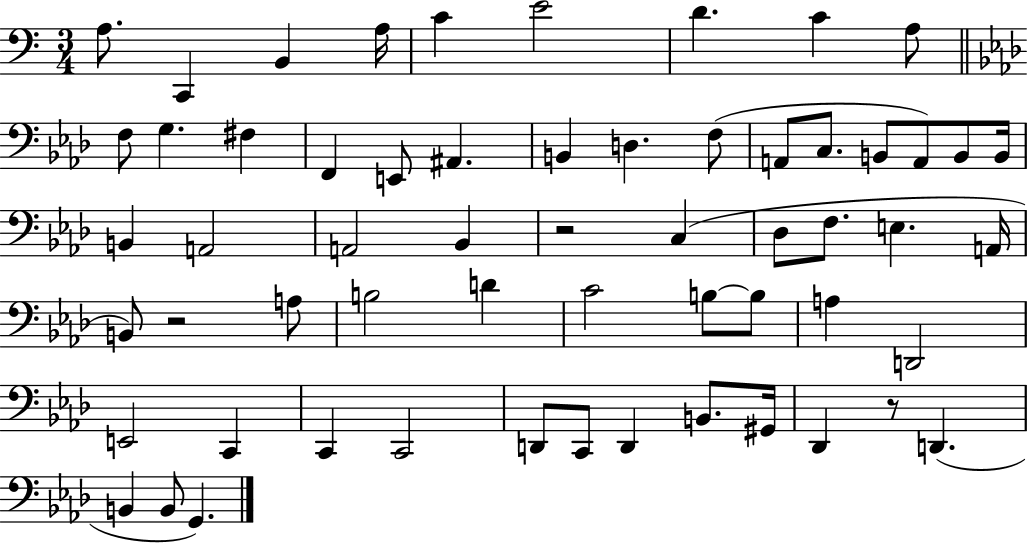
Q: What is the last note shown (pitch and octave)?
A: G2